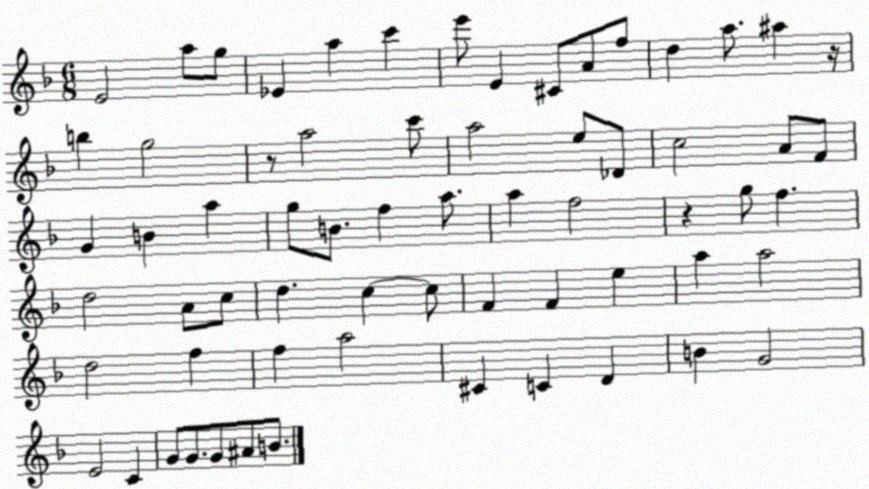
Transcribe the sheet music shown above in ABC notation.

X:1
T:
M:6/8
L:1/8
K:F
E4 a g | _E2 a2 c'2 | e' E2 ^C A f | d2 a3/2 ^a2 z/2 |
=b2 g4 | z a4 c' | a4 e _D | c4 A F |
G2 =B2 a2 | g =B3/2 f2 a3/2 | a2 f4 | z2 g f3 |
d4 A c | d3 c2- c | F2 F2 e2 | a2 a4 |
d4 f2 | f2 a4 | ^C2 =C2 D2 | =B2 G4 |
E4 C2 | G G3/2 G ^A =B3/2 |]